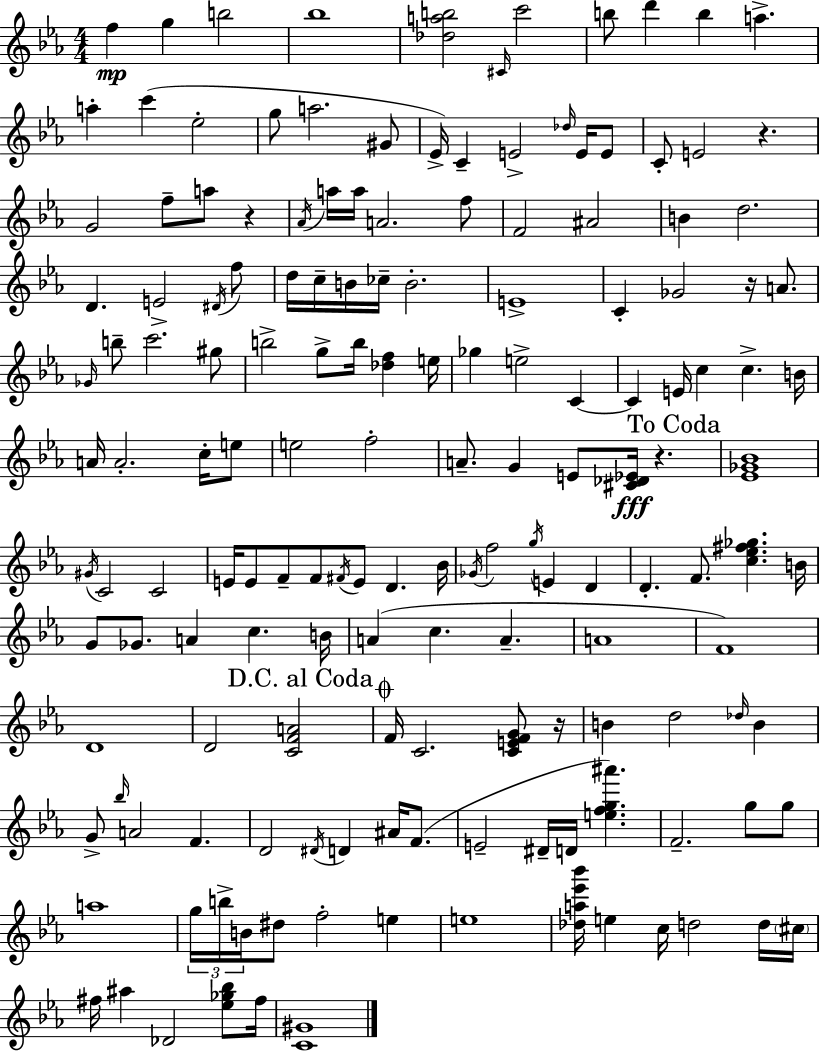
F5/q G5/q B5/h Bb5/w [Db5,A5,B5]/h {C#4/s} C6/h B5/e D6/q B5/q A5/q. A5/q C6/q Eb5/h G5/e A5/h. G#4/e Eb4/s C4/q E4/h {Db5/s} E4/s E4/e C4/e E4/h R/q. G4/h F5/e A5/e R/q {Ab4/s} A5/s A5/s A4/h. F5/e F4/h A#4/h B4/q D5/h. D4/q. E4/h {D#4/s} F5/e D5/s C5/s B4/s Cb5/s B4/h. E4/w C4/q Gb4/h R/s A4/e. {Gb4/s} B5/e C6/h. G#5/e B5/h G5/e B5/s [Db5,F5]/q E5/s Gb5/q E5/h C4/q C4/q E4/s C5/q C5/q. B4/s A4/s A4/h. C5/s E5/e E5/h F5/h A4/e. G4/q E4/e [C#4,Db4,Eb4]/s R/q. [Eb4,Gb4,Bb4]/w {G#4/s} C4/h C4/h E4/s E4/e F4/e F4/e {F#4/s} E4/e D4/q. Bb4/s {Gb4/s} F5/h {G5/s} E4/q D4/q D4/q. F4/e. [C5,Eb5,F#5,Gb5]/q. B4/s G4/e Gb4/e. A4/q C5/q. B4/s A4/q C5/q. A4/q. A4/w F4/w D4/w D4/h [C4,F4,A4]/h F4/s C4/h. [C4,E4,F4,G4]/e R/s B4/q D5/h {Db5/s} B4/q G4/e {Bb5/s} A4/h F4/q. D4/h {D#4/s} D4/q A#4/s F4/e. E4/h D#4/s D4/s [E5,F5,G5,A#6]/q. F4/h. G5/e G5/e A5/w 3(G5/s B5/s B4/s) D#5/e F5/h E5/q E5/w [Db5,A5,Eb6,Bb6]/s E5/q C5/s D5/h D5/s C#5/s F#5/s A#5/q Db4/h [Eb5,Gb5,Bb5]/e F#5/s [C4,G#4]/w